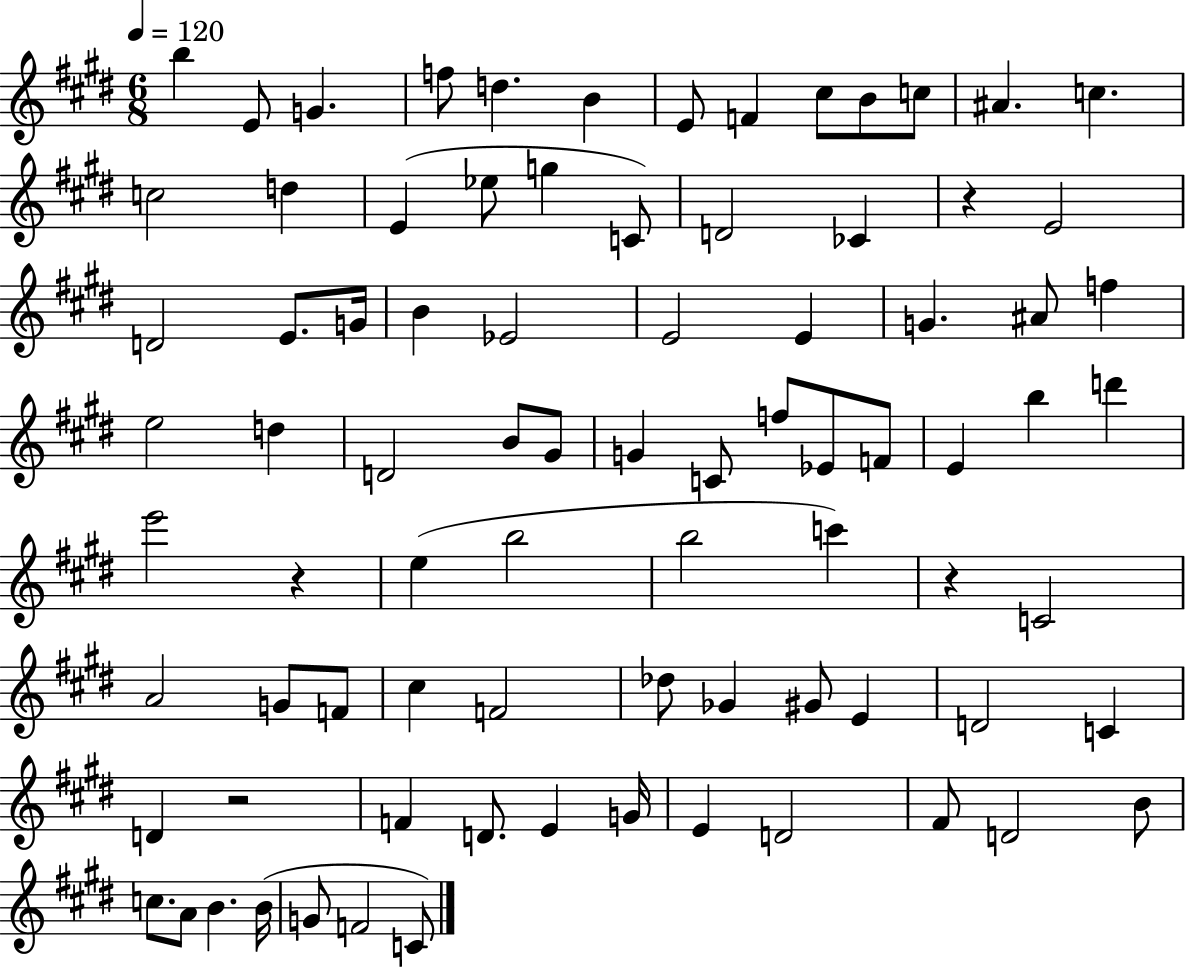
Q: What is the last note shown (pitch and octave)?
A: C4